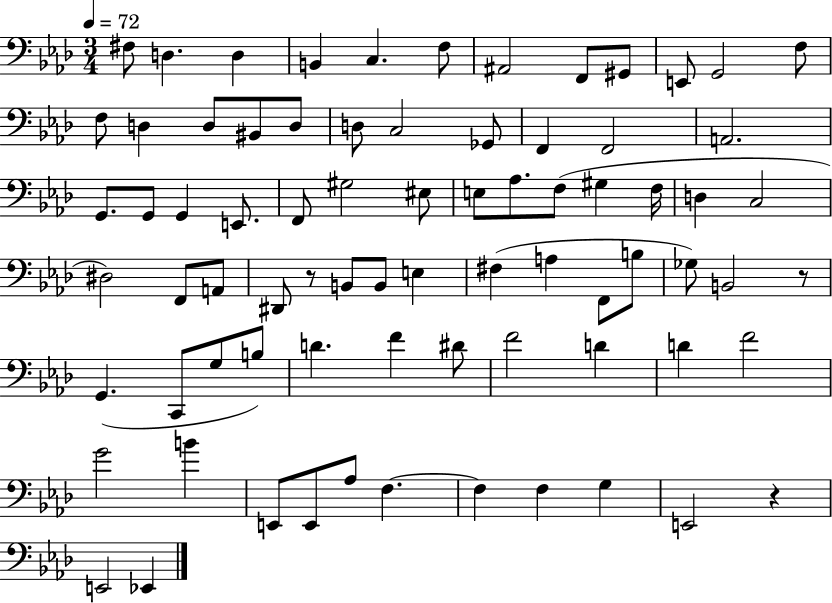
F#3/e D3/q. D3/q B2/q C3/q. F3/e A#2/h F2/e G#2/e E2/e G2/h F3/e F3/e D3/q D3/e B#2/e D3/e D3/e C3/h Gb2/e F2/q F2/h A2/h. G2/e. G2/e G2/q E2/e. F2/e G#3/h E#3/e E3/e Ab3/e. F3/e G#3/q F3/s D3/q C3/h D#3/h F2/e A2/e D#2/e R/e B2/e B2/e E3/q F#3/q A3/q F2/e B3/e Gb3/e B2/h R/e G2/q. C2/e G3/e B3/e D4/q. F4/q D#4/e F4/h D4/q D4/q F4/h G4/h B4/q E2/e E2/e Ab3/e F3/q. F3/q F3/q G3/q E2/h R/q E2/h Eb2/q